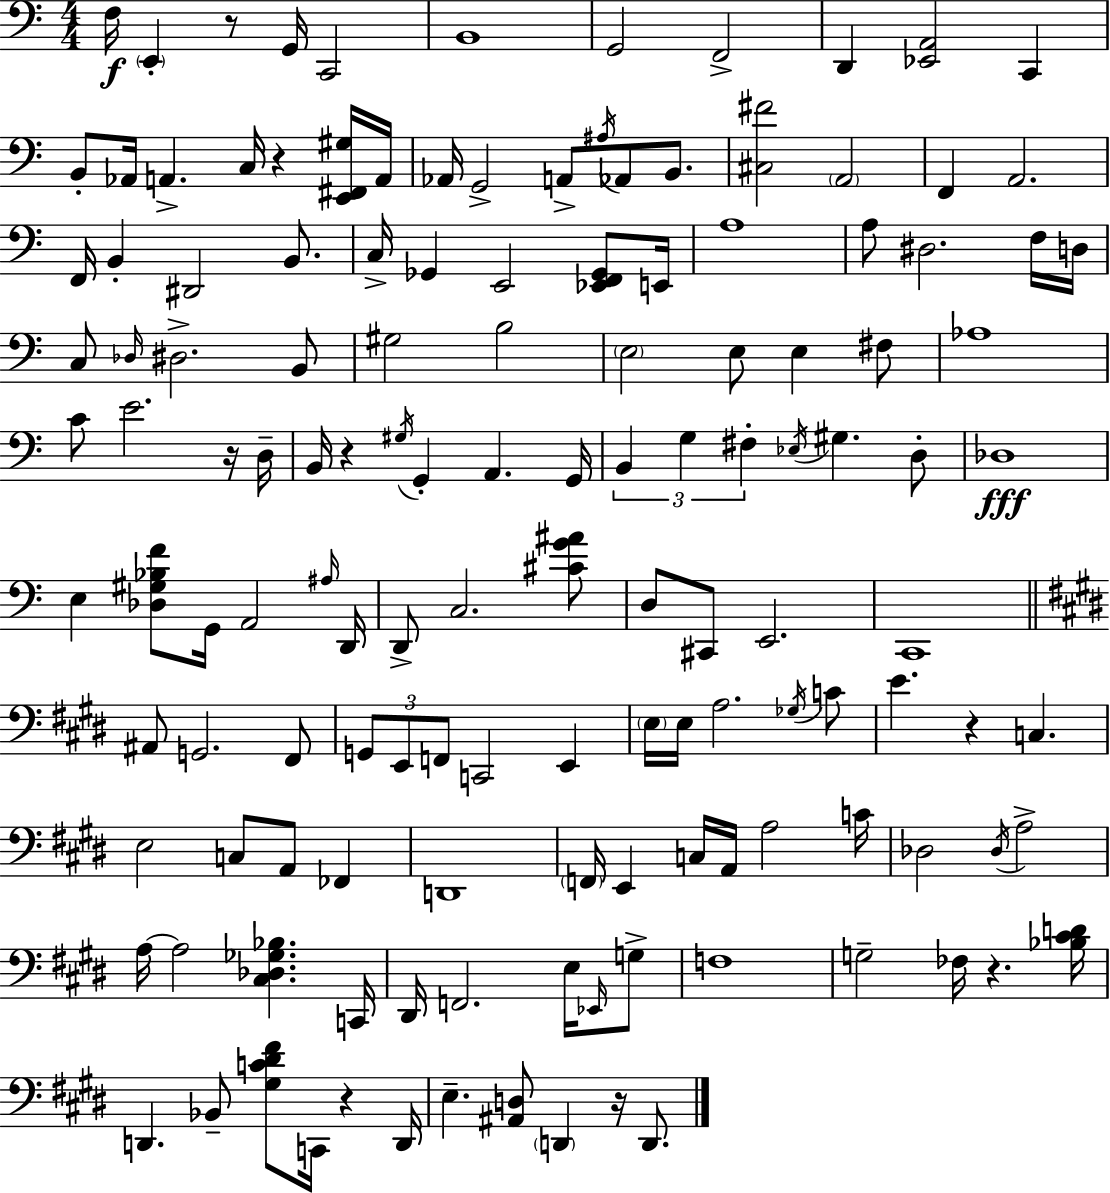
F3/s E2/q R/e G2/s C2/h B2/w G2/h F2/h D2/q [Eb2,A2]/h C2/q B2/e Ab2/s A2/q. C3/s R/q [E2,F#2,G#3]/s A2/s Ab2/s G2/h A2/e {A#3/s} Ab2/e B2/e. [C#3,F#4]/h A2/h F2/q A2/h. F2/s B2/q D#2/h B2/e. C3/s Gb2/q E2/h [Eb2,F2,Gb2]/e E2/s A3/w A3/e D#3/h. F3/s D3/s C3/e {Db3/s} D#3/h. B2/e G#3/h B3/h E3/h E3/e E3/q F#3/e Ab3/w C4/e E4/h. R/s D3/s B2/s R/q {G#3/s} G2/q A2/q. G2/s 3(B2/q G3/q F#3/q) {Eb3/s} G#3/q. D3/e Db3/w E3/q [Db3,G#3,Bb3,F4]/e G2/s A2/h {A#3/s} D2/s D2/e C3/h. [C#4,G4,A#4]/e D3/e C#2/e E2/h. C2/w A#2/e G2/h. F#2/e 3(G2/e E2/e F2/e) C2/h E2/q E3/s E3/s A3/h. {Gb3/s} C4/e E4/q. R/q C3/q. E3/h C3/e A2/e Fb2/q D2/w F2/s E2/q C3/s A2/s A3/h C4/s Db3/h {Db3/s} A3/h A3/s A3/h [C#3,Db3,Gb3,Bb3]/q. C2/s D#2/s F2/h. E3/s {Eb2/s} G3/e F3/w G3/h Fb3/s R/q. [Bb3,C#4,D4]/s D2/q. Bb2/e [G#3,C4,D#4,F#4]/e C2/s R/q D2/s E3/q. [A#2,D3]/e D2/q R/s D2/e.